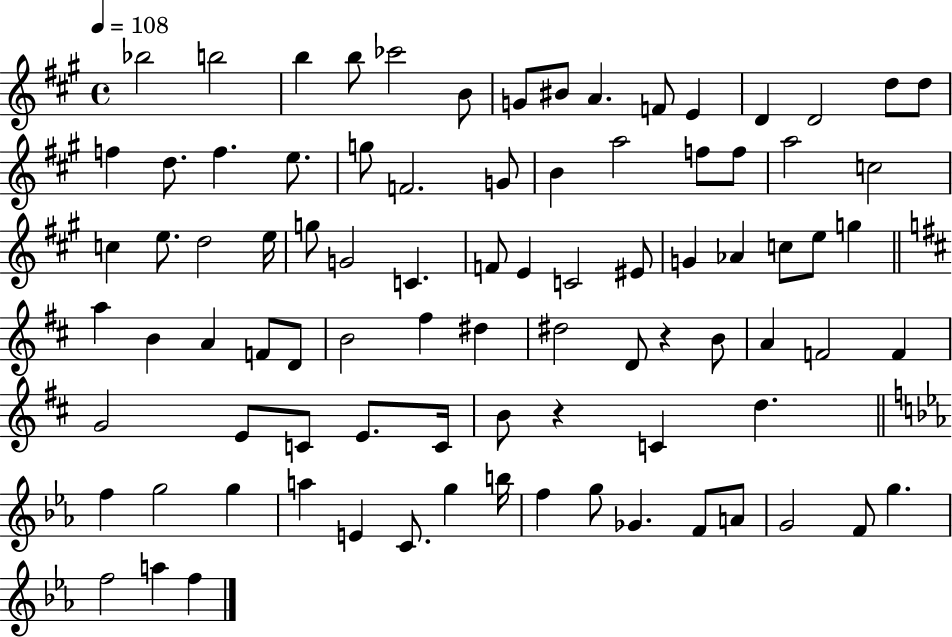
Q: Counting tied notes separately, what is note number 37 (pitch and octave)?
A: E4